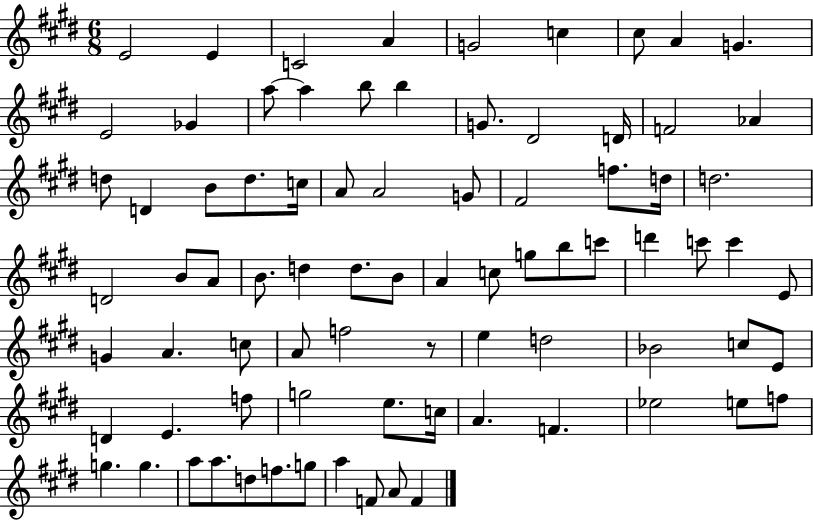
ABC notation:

X:1
T:
M:6/8
L:1/8
K:E
E4 E2 | =C4 A2 | =G4 =c2 | c A2 =G3 |
E4 _G2 | a- a2 b b2 | =G3/2 D4 =D/2 | =F4 _A2 |
=d =D2 B =d3/2 =c/2 | A A4 =G | F4 =f3/2 =d/2 | =d6 |
=D4 B A | B3/2 =d2 =d3/2 B | A2 =c =g b =c' | =d'2 =c' =c'2 E |
=G2 A3 =c | A =f4 z | e2 =d4 | _B4 =c E |
=D2 E3 =f | =g4 e3/2 =c/2 | A3 =F3 | _e4 =e =f |
=g3 =g3 | a a3/2 =d =f3/2 =g | a2 =F A =F2 |]